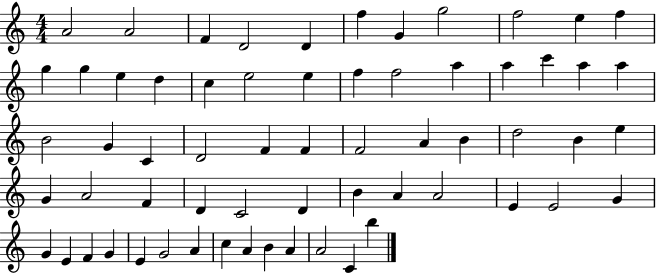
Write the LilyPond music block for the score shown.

{
  \clef treble
  \numericTimeSignature
  \time 4/4
  \key c \major
  a'2 a'2 | f'4 d'2 d'4 | f''4 g'4 g''2 | f''2 e''4 f''4 | \break g''4 g''4 e''4 d''4 | c''4 e''2 e''4 | f''4 f''2 a''4 | a''4 c'''4 a''4 a''4 | \break b'2 g'4 c'4 | d'2 f'4 f'4 | f'2 a'4 b'4 | d''2 b'4 e''4 | \break g'4 a'2 f'4 | d'4 c'2 d'4 | b'4 a'4 a'2 | e'4 e'2 g'4 | \break g'4 e'4 f'4 g'4 | e'4 g'2 a'4 | c''4 a'4 b'4 a'4 | a'2 c'4 b''4 | \break \bar "|."
}